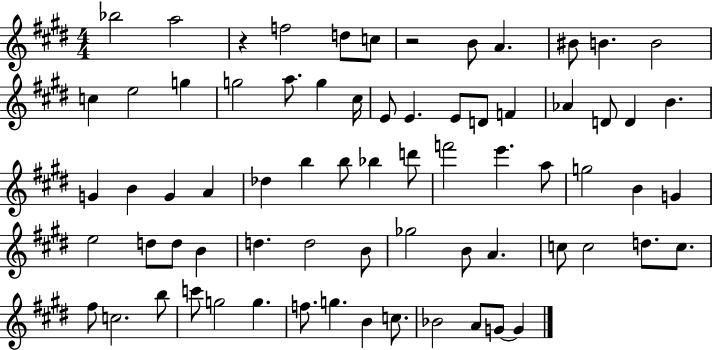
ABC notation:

X:1
T:
M:4/4
L:1/8
K:E
_b4 a4 | z2 =f4 =d =c | z4 B A3 | ^B =B3 =B4 |
=c2 e4 =g2 | =g4 a3/2 =g2 c/2 | E E3 E =D =F2 | _A2 =D =D2 B3 |
=G2 B2 =G2 A2 | _d2 b2 b _b2 =d' | =f'4 e'3 a | =g4 B2 =G2 |
e4 =d =d B2 | =d3 =d4 B | _g4 B A3 | =c =c4 =d3/2 =c3/2 |
f =c6 b | =c' =g4 =g3 | =f3/2 =g3 B2 =c3/2 | _B4 A =G- =G2 |]